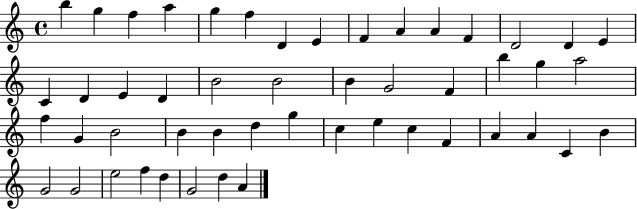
{
  \clef treble
  \time 4/4
  \defaultTimeSignature
  \key c \major
  b''4 g''4 f''4 a''4 | g''4 f''4 d'4 e'4 | f'4 a'4 a'4 f'4 | d'2 d'4 e'4 | \break c'4 d'4 e'4 d'4 | b'2 b'2 | b'4 g'2 f'4 | b''4 g''4 a''2 | \break f''4 g'4 b'2 | b'4 b'4 d''4 g''4 | c''4 e''4 c''4 f'4 | a'4 a'4 c'4 b'4 | \break g'2 g'2 | e''2 f''4 d''4 | g'2 d''4 a'4 | \bar "|."
}